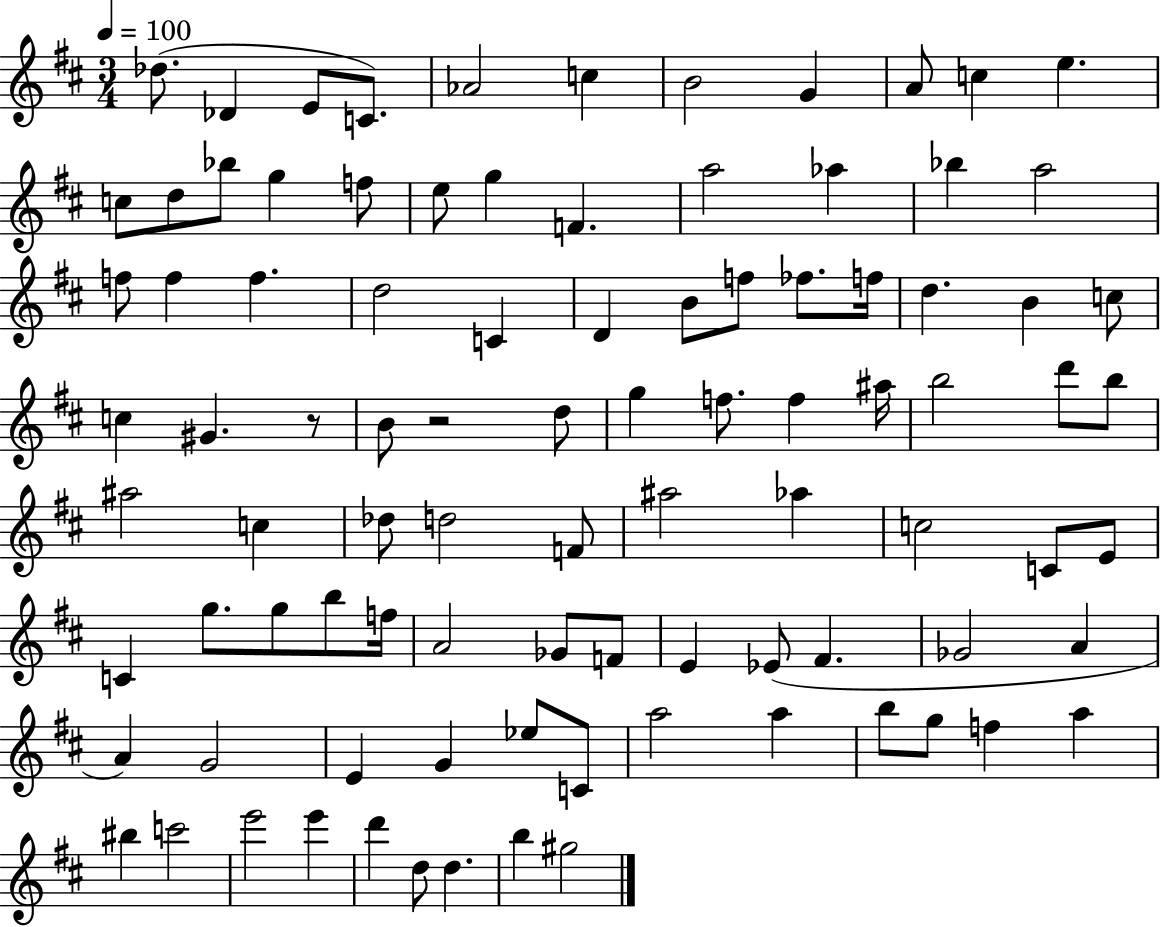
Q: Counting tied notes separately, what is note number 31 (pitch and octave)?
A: F5